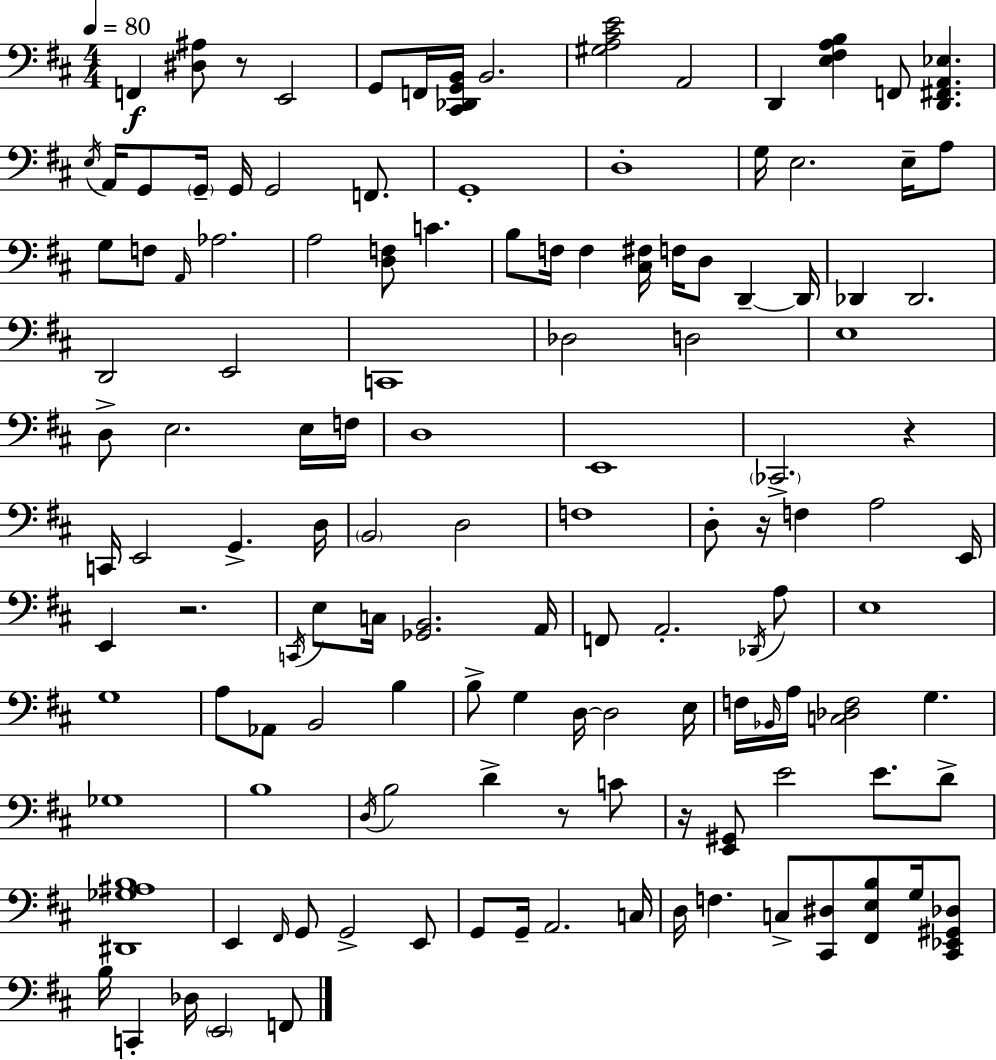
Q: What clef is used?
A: bass